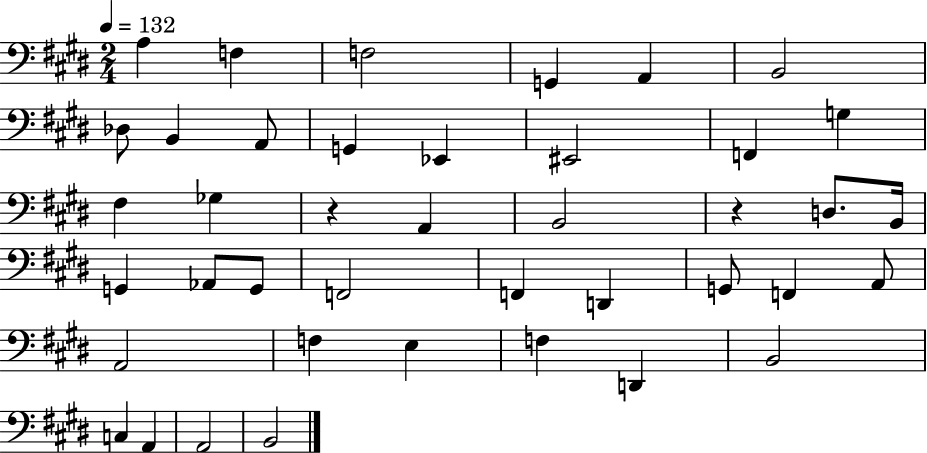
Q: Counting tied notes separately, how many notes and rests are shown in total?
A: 41